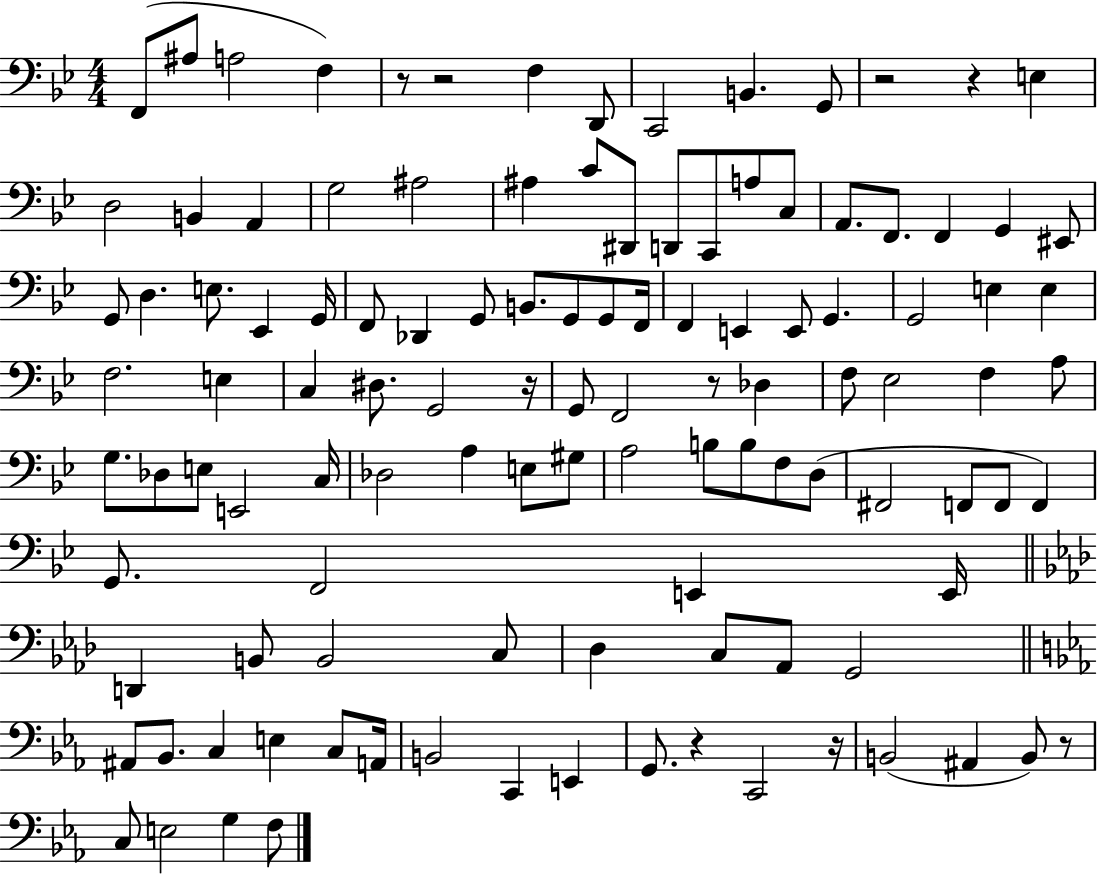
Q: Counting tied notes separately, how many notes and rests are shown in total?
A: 115